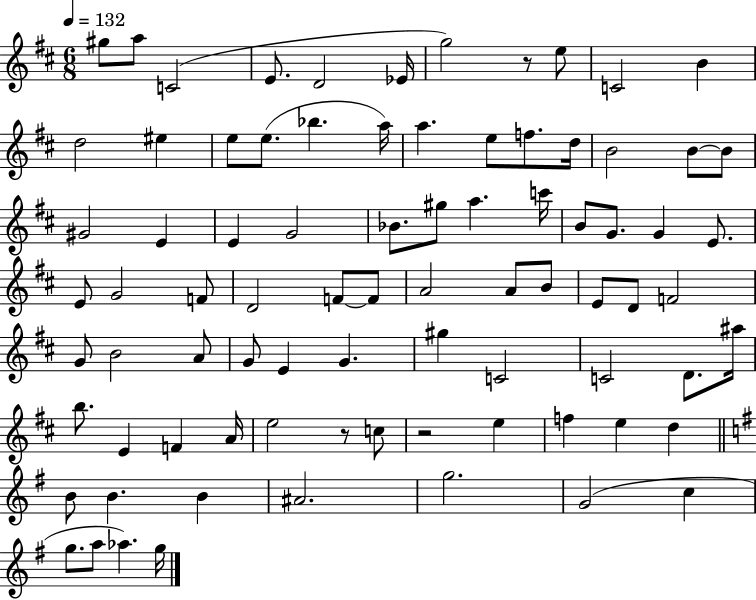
G#5/e A5/e C4/h E4/e. D4/h Eb4/s G5/h R/e E5/e C4/h B4/q D5/h E#5/q E5/e E5/e. Bb5/q. A5/s A5/q. E5/e F5/e. D5/s B4/h B4/e B4/e G#4/h E4/q E4/q G4/h Bb4/e. G#5/e A5/q. C6/s B4/e G4/e. G4/q E4/e. E4/e G4/h F4/e D4/h F4/e F4/e A4/h A4/e B4/e E4/e D4/e F4/h G4/e B4/h A4/e G4/e E4/q G4/q. G#5/q C4/h C4/h D4/e. A#5/s B5/e. E4/q F4/q A4/s E5/h R/e C5/e R/h E5/q F5/q E5/q D5/q B4/e B4/q. B4/q A#4/h. G5/h. G4/h C5/q G5/e. A5/e Ab5/q. G5/s